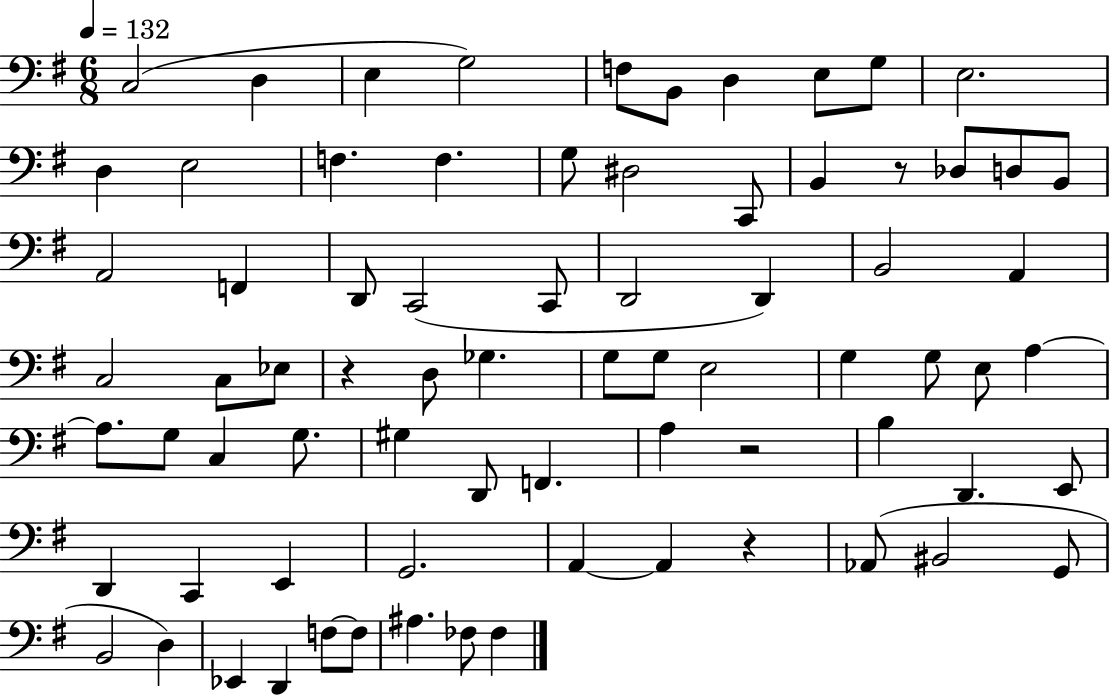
C3/h D3/q E3/q G3/h F3/e B2/e D3/q E3/e G3/e E3/h. D3/q E3/h F3/q. F3/q. G3/e D#3/h C2/e B2/q R/e Db3/e D3/e B2/e A2/h F2/q D2/e C2/h C2/e D2/h D2/q B2/h A2/q C3/h C3/e Eb3/e R/q D3/e Gb3/q. G3/e G3/e E3/h G3/q G3/e E3/e A3/q A3/e. G3/e C3/q G3/e. G#3/q D2/e F2/q. A3/q R/h B3/q D2/q. E2/e D2/q C2/q E2/q G2/h. A2/q A2/q R/q Ab2/e B#2/h G2/e B2/h D3/q Eb2/q D2/q F3/e F3/e A#3/q. Fb3/e Fb3/q